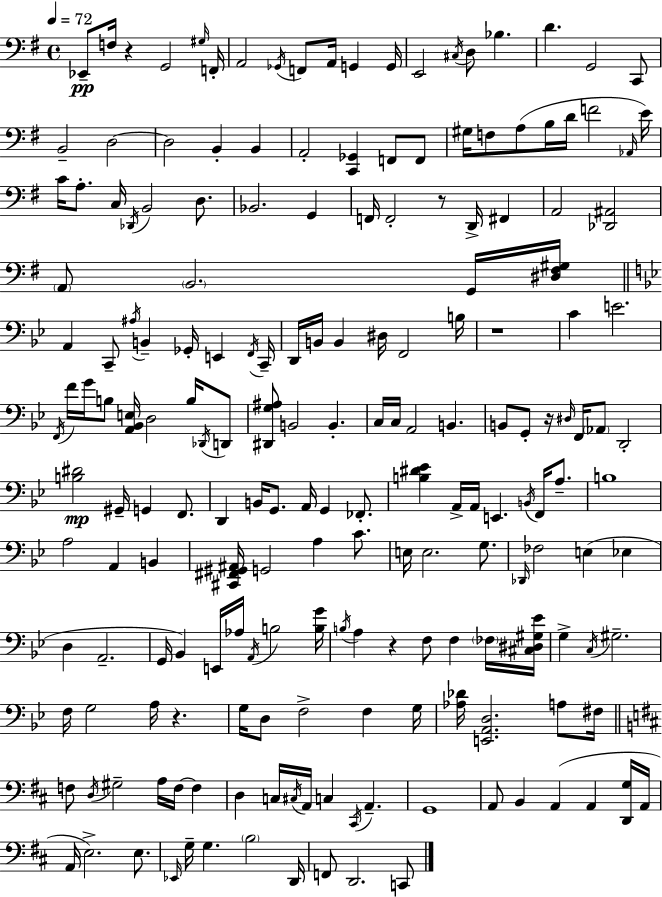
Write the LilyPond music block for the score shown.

{
  \clef bass
  \time 4/4
  \defaultTimeSignature
  \key g \major
  \tempo 4 = 72
  ees,8--\pp f16 r4 g,2 \grace { gis16 } f,16-. | a,2 \acciaccatura { ges,16 } f,8 a,16 g,4 g,16 | e,2 \acciaccatura { cis16 } d8 bes4. | d'4. g,2 c,8 | \break b,2-- d2~ | d2 b,4-. b,4 | a,2-. <c, ges,>4 f,8 f,8 | gis16 f8 a8( b16 d'16 f'2 \grace { aes,16 } e'16) | \break c'16 a8.-. c16 \acciaccatura { des,16 } b,2 d8. | bes,2. g,4 | f,16 f,2-. r8 d,16-> fis,4 | a,2 <des, ais,>2 | \break \parenthesize a,8 \parenthesize b,2. g,16 <dis fis gis>16 | \bar "||" \break \key g \minor a,4 c,8-- \acciaccatura { ais16 } b,4-- ges,16-. e,4 \acciaccatura { f,16 } c,16-- | d,16 b,16 b,4 dis16 f,2 b16 | r1 | c'4 e'2. | \break \acciaccatura { f,16 } f'16 g'16 b8 <a, bes, e>16 d2 b16 \acciaccatura { des,16 } d,8 | <dis, g ais>8 b,2 b,4.-. | c16 c16 a,2 b,4. | b,8 g,8-. r16 \grace { dis16 } f,16 \parenthesize aes,8 d,2-. | \break <b dis'>2\mp gis,16-- g,4 f,8. | d,4 b,16 g,8. a,16 g,4 fes,8.-. | <b dis' ees'>4 a,16-> a,16 e,4. \acciaccatura { b,16 } f,16 a8.-- | b1 | \break a2 a,4 b,4 | <cis, fis, gis, ais,>16 g,2 a4 c'8. | e16 e2. g8. | \grace { des,16 } fes2 e4( ees4 | \break d4 a,2.-- | g,16 bes,4) e,16 aes16 \acciaccatura { a,16 } b2 <b g'>16 | \acciaccatura { b16 } a4 r4 f8 f4 \parenthesize fes16 <cis dis gis ees'>16 | g4-> \acciaccatura { c16 } gis2.-- | \break f16 g2 a16 r4. | g16 d8 f2-> f4 g16 | <aes des'>16 <e, a, d>2. a8 fis16 | \bar "||" \break \key b \minor f8 \acciaccatura { d16 } gis2-- a16 f16~ f4 | d4 c16 \acciaccatura { cis16 } a,16 c4 \acciaccatura { cis,16 } a,4.-- | g,1 | a,8 b,4 a,4( a,4 <d, g>16 a,16 | \break a,16 e2.->) e8. | \grace { ees,16 } g16-- g4. \parenthesize b2 d,16 | f,8 d,2. c,8 | \bar "|."
}